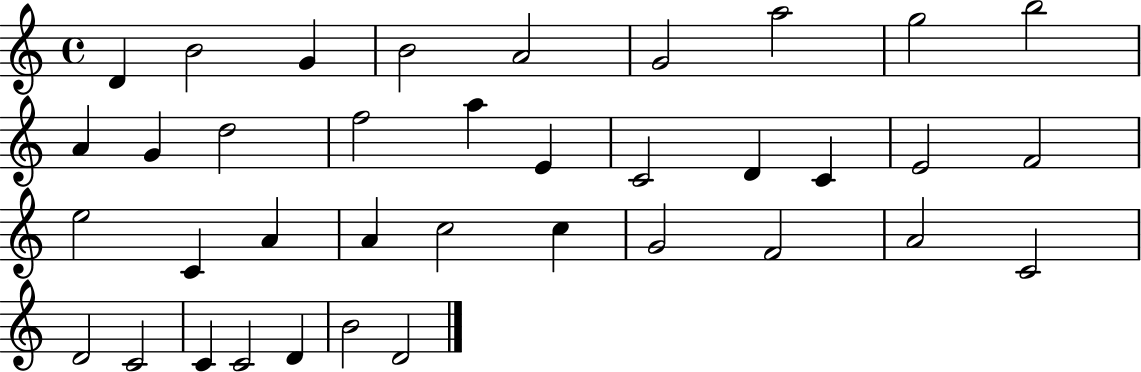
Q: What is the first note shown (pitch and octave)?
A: D4